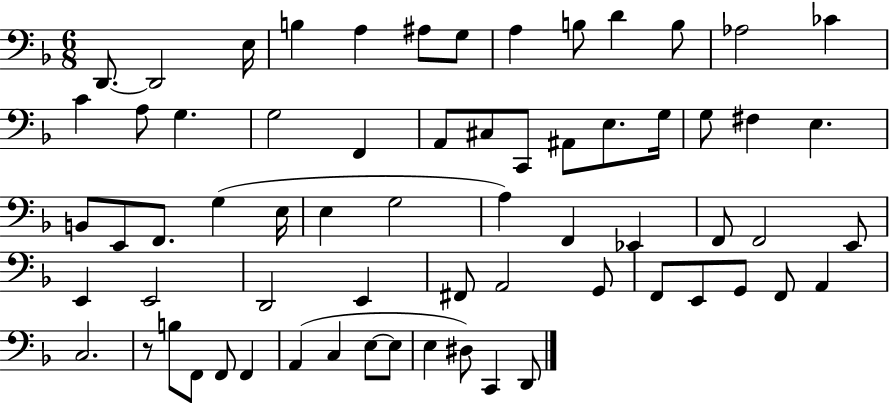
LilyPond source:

{
  \clef bass
  \numericTimeSignature
  \time 6/8
  \key f \major
  d,8.~ d,2 e16 | b4 a4 ais8 g8 | a4 b8 d'4 b8 | aes2 ces'4 | \break c'4 a8 g4. | g2 f,4 | a,8 cis8 c,8 ais,8 e8. g16 | g8 fis4 e4. | \break b,8 e,8 f,8. g4( e16 | e4 g2 | a4) f,4 ees,4 | f,8 f,2 e,8 | \break e,4 e,2 | d,2 e,4 | fis,8 a,2 g,8 | f,8 e,8 g,8 f,8 a,4 | \break c2. | r8 b8 f,8 f,8 f,4 | a,4( c4 e8~ e8 | e4 dis8) c,4 d,8 | \break \bar "|."
}